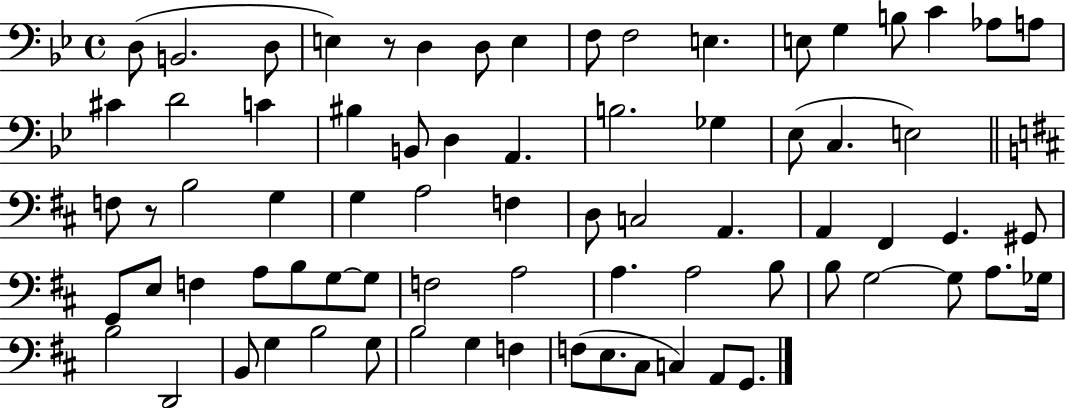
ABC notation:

X:1
T:
M:C
L:1/8
K:Bb clef=bass
(D, =B,,6 D, | =E,2) z D,2 D, =E,2 | F, F,4 =E,3 | =E, G,2 =B, C2 _A, =A, |
^C2 D4 =C2 | ^B,2 =B,, D,2 A,,3 | =B,6 _G,2 | (E, C,3 =E,4) ||
K:D clef=bass
=F, z B,4 G,2 | G,2 A,4 =F,2 | D, =C,4 A,,3 | A,,2 F,,2 G,,3 ^G,, |
G,, E, =F,2 A, B, G,- G, | =F,4 A,4 | A,3 A,4 B, | B, G,4- G, A,3/2 _G,/2 |
B,4 D,,4 | B,, G,2 B,4 G, | B,4 G,2 =F,2 | (=F, E,3/2 C, =C,2) A,, G,,3/2 |]